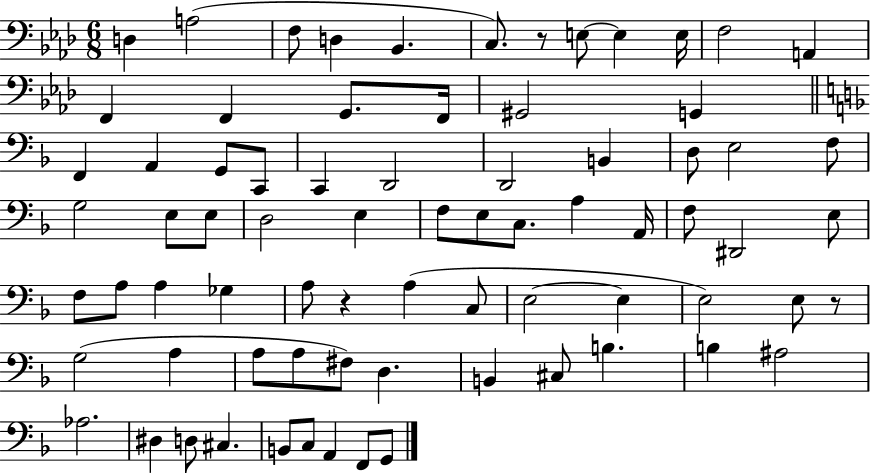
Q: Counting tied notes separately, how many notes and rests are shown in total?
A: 75